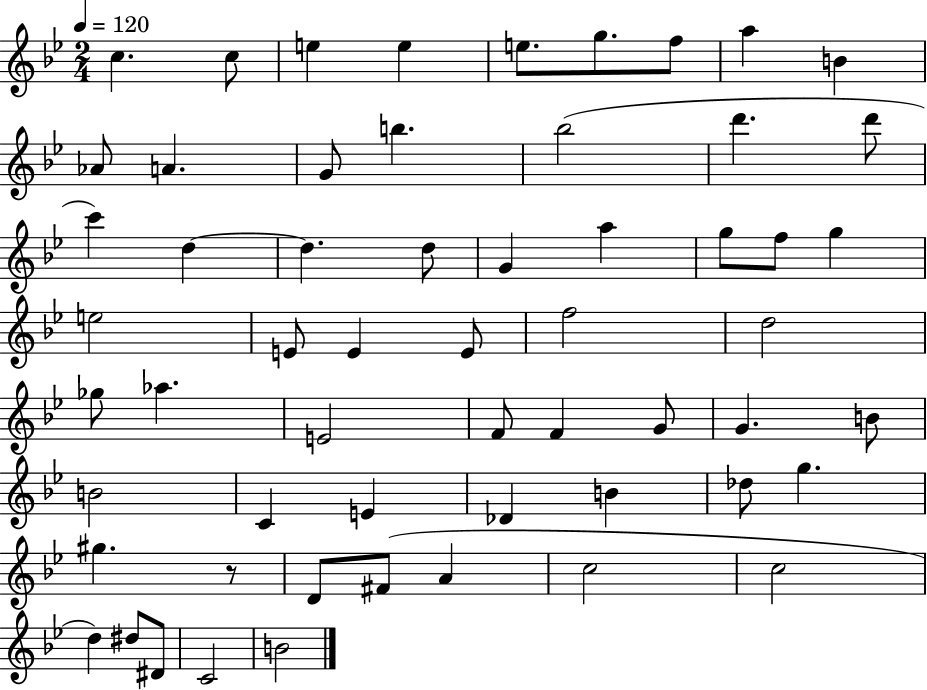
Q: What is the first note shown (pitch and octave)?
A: C5